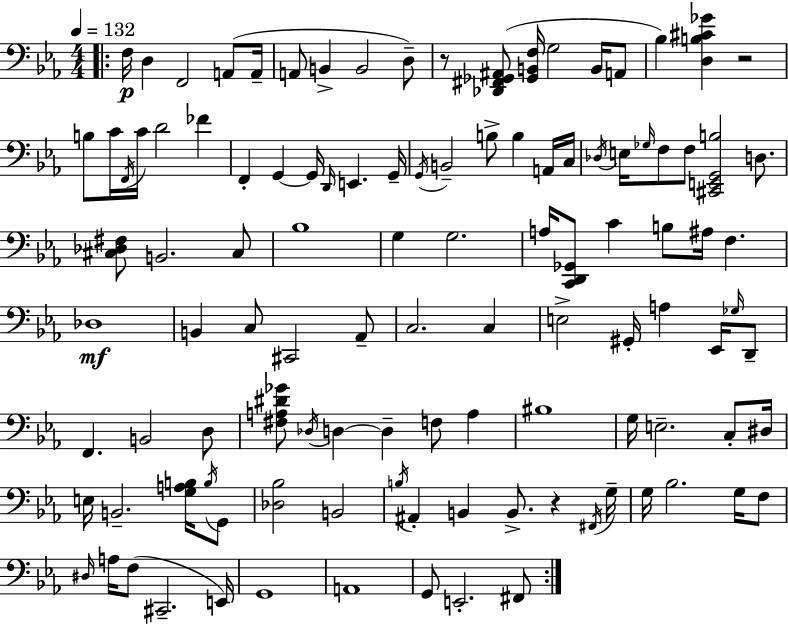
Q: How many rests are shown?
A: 3